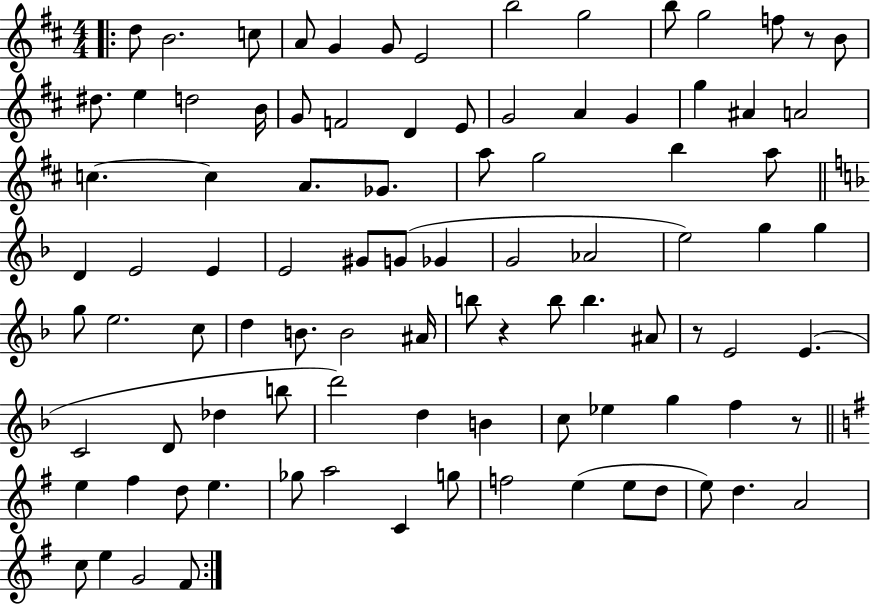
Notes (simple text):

D5/e B4/h. C5/e A4/e G4/q G4/e E4/h B5/h G5/h B5/e G5/h F5/e R/e B4/e D#5/e. E5/q D5/h B4/s G4/e F4/h D4/q E4/e G4/h A4/q G4/q G5/q A#4/q A4/h C5/q. C5/q A4/e. Gb4/e. A5/e G5/h B5/q A5/e D4/q E4/h E4/q E4/h G#4/e G4/e Gb4/q G4/h Ab4/h E5/h G5/q G5/q G5/e E5/h. C5/e D5/q B4/e. B4/h A#4/s B5/e R/q B5/e B5/q. A#4/e R/e E4/h E4/q. C4/h D4/e Db5/q B5/e D6/h D5/q B4/q C5/e Eb5/q G5/q F5/q R/e E5/q F#5/q D5/e E5/q. Gb5/e A5/h C4/q G5/e F5/h E5/q E5/e D5/e E5/e D5/q. A4/h C5/e E5/q G4/h F#4/e